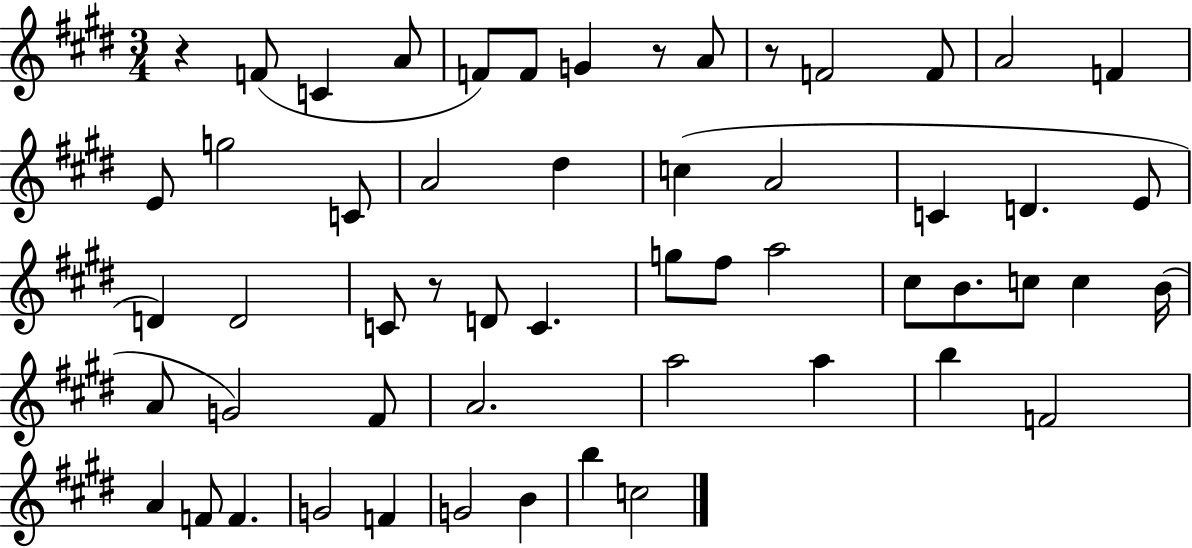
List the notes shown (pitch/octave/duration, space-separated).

R/q F4/e C4/q A4/e F4/e F4/e G4/q R/e A4/e R/e F4/h F4/e A4/h F4/q E4/e G5/h C4/e A4/h D#5/q C5/q A4/h C4/q D4/q. E4/e D4/q D4/h C4/e R/e D4/e C4/q. G5/e F#5/e A5/h C#5/e B4/e. C5/e C5/q B4/s A4/e G4/h F#4/e A4/h. A5/h A5/q B5/q F4/h A4/q F4/e F4/q. G4/h F4/q G4/h B4/q B5/q C5/h